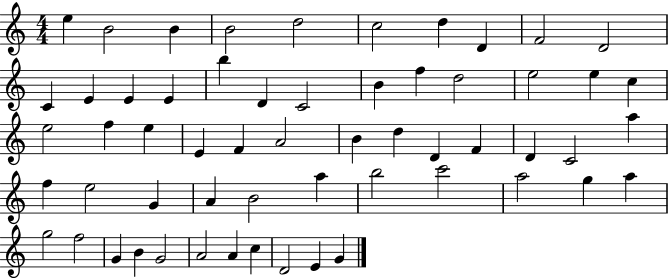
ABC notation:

X:1
T:
M:4/4
L:1/8
K:C
e2 B4 B2 | B4 d4 | c4 d2 D2 | F4 D4 |
C2 E2 E2 E2 | b2 D2 C4 | B2 f2 d4 | e4 e2 c2 |
e4 f2 e2 | E2 F2 A4 | B2 d2 D2 F2 | D2 C4 a2 |
f2 e4 G2 | A2 B4 a2 | b4 c'4 | a4 g2 a2 |
g4 f4 | G2 B2 G4 | A4 A2 c2 | D4 E2 G2 |]